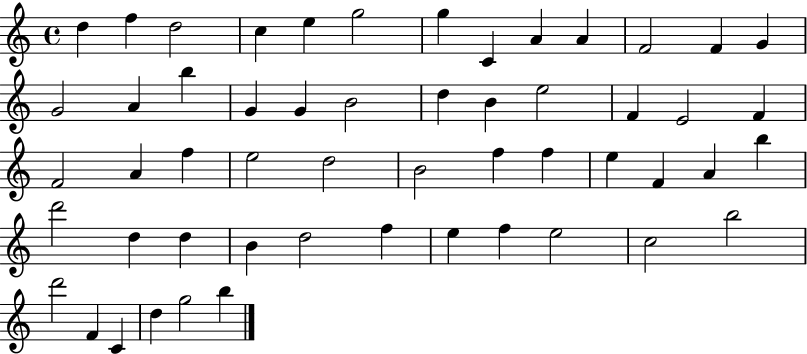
{
  \clef treble
  \time 4/4
  \defaultTimeSignature
  \key c \major
  d''4 f''4 d''2 | c''4 e''4 g''2 | g''4 c'4 a'4 a'4 | f'2 f'4 g'4 | \break g'2 a'4 b''4 | g'4 g'4 b'2 | d''4 b'4 e''2 | f'4 e'2 f'4 | \break f'2 a'4 f''4 | e''2 d''2 | b'2 f''4 f''4 | e''4 f'4 a'4 b''4 | \break d'''2 d''4 d''4 | b'4 d''2 f''4 | e''4 f''4 e''2 | c''2 b''2 | \break d'''2 f'4 c'4 | d''4 g''2 b''4 | \bar "|."
}